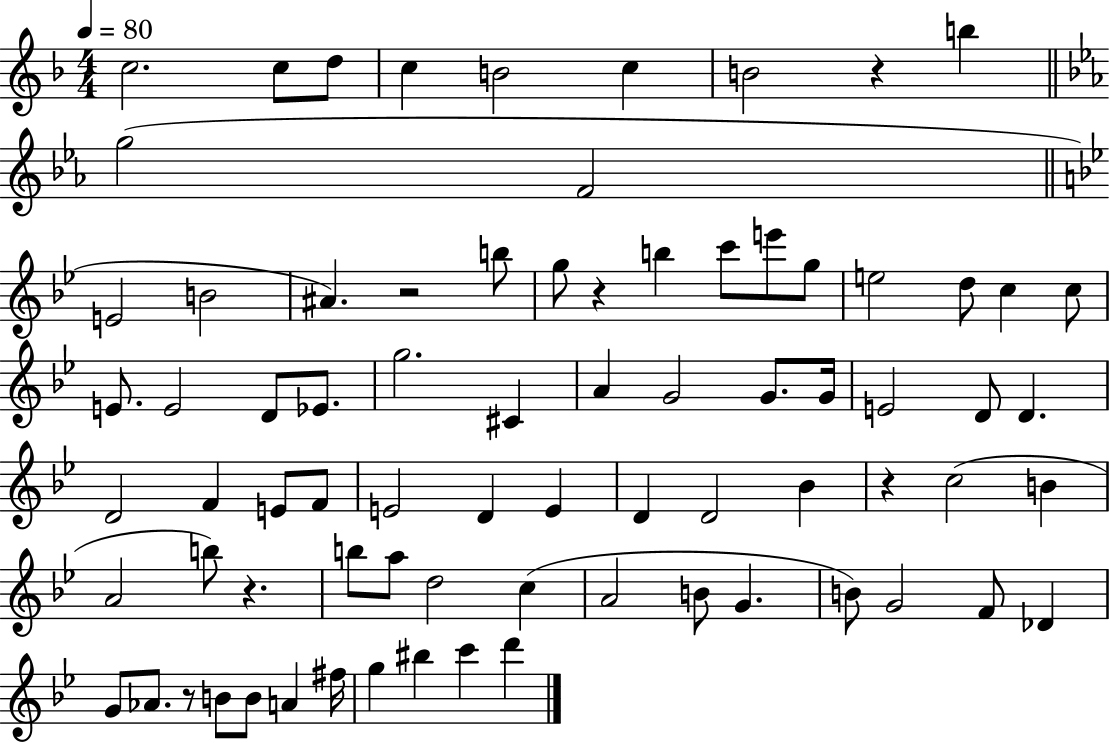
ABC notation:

X:1
T:
M:4/4
L:1/8
Q:1/4=80
K:F
c6 c d | c2 =B4 c2 | =B4 z2 =b2 ||
K:Eb
(g4 F4 ||
K:Bb
=E4 =B4 | ^A3) z4 =b | g z2 =b2 c' =e' g | =e4 d c2 c |
=E3/2 =E4 D _E3/2 | g6 ^C2 | A2 G4 G3/2 G/2 | =E4 D D3 |
D4 F2 =E F | =E4 D2 =E2 | D2 D4 B2 | z2 (c4 =B2 |
A4 =b) z3 | =b a d4 (c2 | A4 =B G3 | =B) G4 F _D2 |
G _A3/2 z =B =B =A2 ^f/2 | g2 ^b2 c'2 d'2 |]